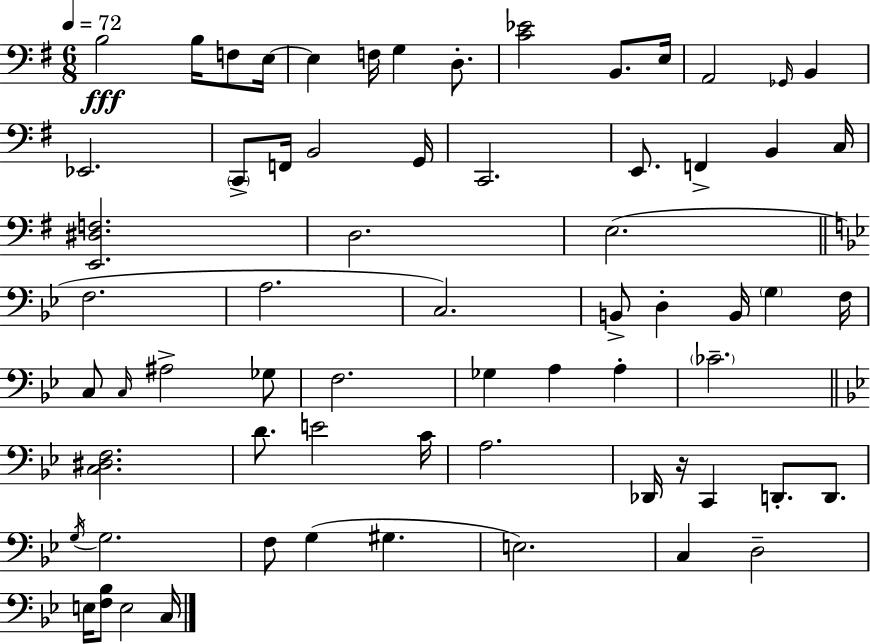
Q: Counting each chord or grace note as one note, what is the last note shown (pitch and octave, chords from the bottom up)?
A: C3